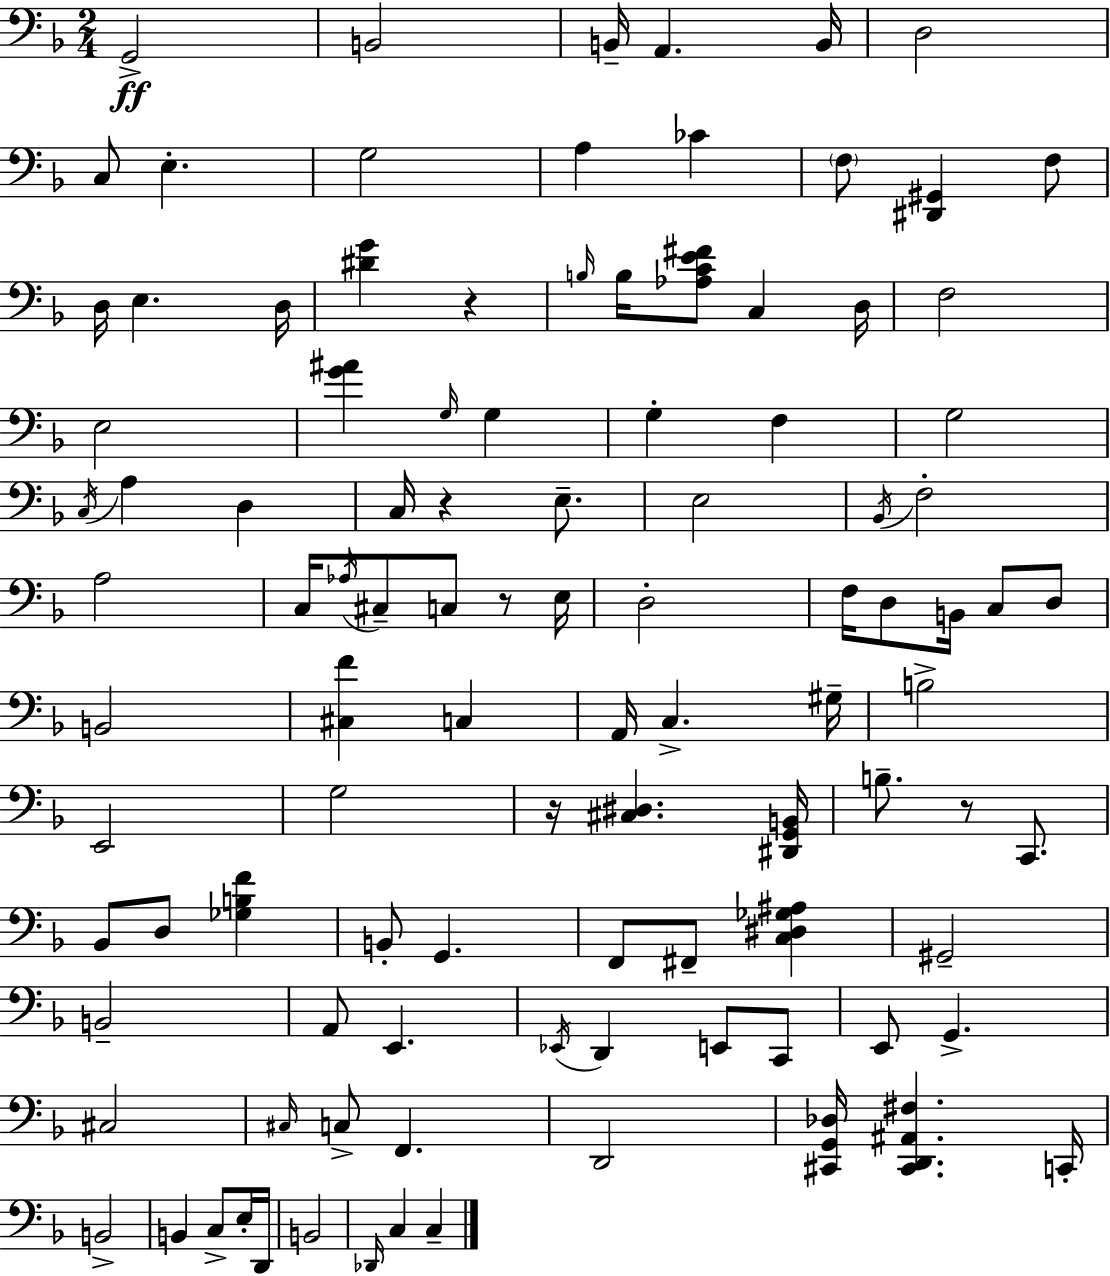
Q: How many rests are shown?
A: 5